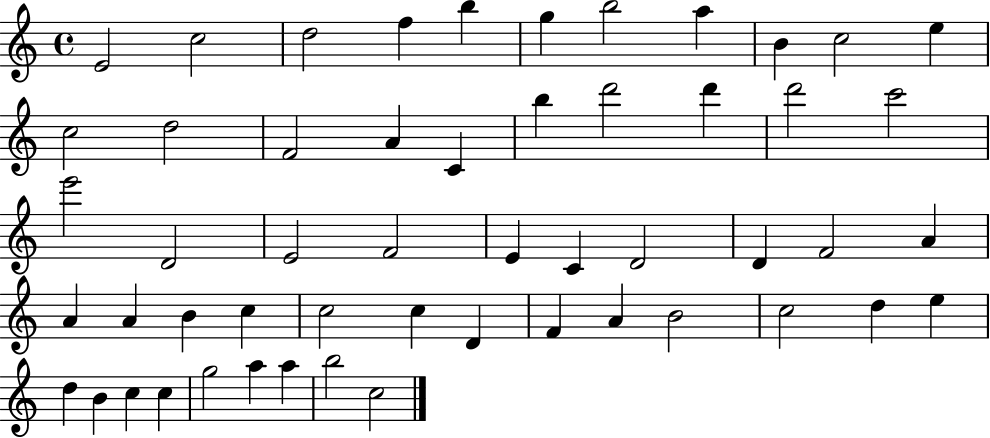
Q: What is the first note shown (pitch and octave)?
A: E4